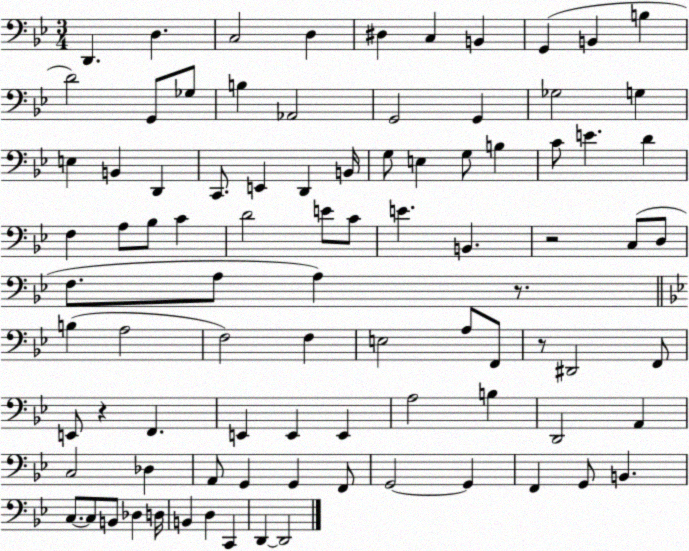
X:1
T:
M:3/4
L:1/8
K:Bb clef=bass
D,,3 D,3 | C,4 D,2 | ^D,2 C,2 =B,,2 | (G,,2 =B,,2 =B,2 |
D4) G,, _G, | =B,2 _A,,4 | G,,4 G,,2 | _G,4 =G,2 |
=E,2 =B,,2 D,,2 | C,,3/2 =E,,2 D,,2 =B,,/2 | G, =E,2 G, =B,2 | C =E3 D2 |
F,2 A, B, C2 | D4 =E C | =E3 =B,,3 | z4 (C, D, |
F,3/2 A, A,2) z3/2 ||
K:Bb clef=bass
(=B,2 A,4 | F,4) F,2 | =E,4 A, F,, | z ^D,,4 F,, |
=E,, z2 F,,3 | =E,,2 =E,,2 =E,,2 | A,4 =B,2 | D,,4 A,,2 |
C,4 _D,2 | A,, G,,2 G,,2 F,, | G,,4- G,,2 | F,,2 G,, =B,,3 |
C,3/2- C, =B,, _D,2 =D,/2 | =B,,2 D,2 C,,2 | D,,2- D,,4 |]